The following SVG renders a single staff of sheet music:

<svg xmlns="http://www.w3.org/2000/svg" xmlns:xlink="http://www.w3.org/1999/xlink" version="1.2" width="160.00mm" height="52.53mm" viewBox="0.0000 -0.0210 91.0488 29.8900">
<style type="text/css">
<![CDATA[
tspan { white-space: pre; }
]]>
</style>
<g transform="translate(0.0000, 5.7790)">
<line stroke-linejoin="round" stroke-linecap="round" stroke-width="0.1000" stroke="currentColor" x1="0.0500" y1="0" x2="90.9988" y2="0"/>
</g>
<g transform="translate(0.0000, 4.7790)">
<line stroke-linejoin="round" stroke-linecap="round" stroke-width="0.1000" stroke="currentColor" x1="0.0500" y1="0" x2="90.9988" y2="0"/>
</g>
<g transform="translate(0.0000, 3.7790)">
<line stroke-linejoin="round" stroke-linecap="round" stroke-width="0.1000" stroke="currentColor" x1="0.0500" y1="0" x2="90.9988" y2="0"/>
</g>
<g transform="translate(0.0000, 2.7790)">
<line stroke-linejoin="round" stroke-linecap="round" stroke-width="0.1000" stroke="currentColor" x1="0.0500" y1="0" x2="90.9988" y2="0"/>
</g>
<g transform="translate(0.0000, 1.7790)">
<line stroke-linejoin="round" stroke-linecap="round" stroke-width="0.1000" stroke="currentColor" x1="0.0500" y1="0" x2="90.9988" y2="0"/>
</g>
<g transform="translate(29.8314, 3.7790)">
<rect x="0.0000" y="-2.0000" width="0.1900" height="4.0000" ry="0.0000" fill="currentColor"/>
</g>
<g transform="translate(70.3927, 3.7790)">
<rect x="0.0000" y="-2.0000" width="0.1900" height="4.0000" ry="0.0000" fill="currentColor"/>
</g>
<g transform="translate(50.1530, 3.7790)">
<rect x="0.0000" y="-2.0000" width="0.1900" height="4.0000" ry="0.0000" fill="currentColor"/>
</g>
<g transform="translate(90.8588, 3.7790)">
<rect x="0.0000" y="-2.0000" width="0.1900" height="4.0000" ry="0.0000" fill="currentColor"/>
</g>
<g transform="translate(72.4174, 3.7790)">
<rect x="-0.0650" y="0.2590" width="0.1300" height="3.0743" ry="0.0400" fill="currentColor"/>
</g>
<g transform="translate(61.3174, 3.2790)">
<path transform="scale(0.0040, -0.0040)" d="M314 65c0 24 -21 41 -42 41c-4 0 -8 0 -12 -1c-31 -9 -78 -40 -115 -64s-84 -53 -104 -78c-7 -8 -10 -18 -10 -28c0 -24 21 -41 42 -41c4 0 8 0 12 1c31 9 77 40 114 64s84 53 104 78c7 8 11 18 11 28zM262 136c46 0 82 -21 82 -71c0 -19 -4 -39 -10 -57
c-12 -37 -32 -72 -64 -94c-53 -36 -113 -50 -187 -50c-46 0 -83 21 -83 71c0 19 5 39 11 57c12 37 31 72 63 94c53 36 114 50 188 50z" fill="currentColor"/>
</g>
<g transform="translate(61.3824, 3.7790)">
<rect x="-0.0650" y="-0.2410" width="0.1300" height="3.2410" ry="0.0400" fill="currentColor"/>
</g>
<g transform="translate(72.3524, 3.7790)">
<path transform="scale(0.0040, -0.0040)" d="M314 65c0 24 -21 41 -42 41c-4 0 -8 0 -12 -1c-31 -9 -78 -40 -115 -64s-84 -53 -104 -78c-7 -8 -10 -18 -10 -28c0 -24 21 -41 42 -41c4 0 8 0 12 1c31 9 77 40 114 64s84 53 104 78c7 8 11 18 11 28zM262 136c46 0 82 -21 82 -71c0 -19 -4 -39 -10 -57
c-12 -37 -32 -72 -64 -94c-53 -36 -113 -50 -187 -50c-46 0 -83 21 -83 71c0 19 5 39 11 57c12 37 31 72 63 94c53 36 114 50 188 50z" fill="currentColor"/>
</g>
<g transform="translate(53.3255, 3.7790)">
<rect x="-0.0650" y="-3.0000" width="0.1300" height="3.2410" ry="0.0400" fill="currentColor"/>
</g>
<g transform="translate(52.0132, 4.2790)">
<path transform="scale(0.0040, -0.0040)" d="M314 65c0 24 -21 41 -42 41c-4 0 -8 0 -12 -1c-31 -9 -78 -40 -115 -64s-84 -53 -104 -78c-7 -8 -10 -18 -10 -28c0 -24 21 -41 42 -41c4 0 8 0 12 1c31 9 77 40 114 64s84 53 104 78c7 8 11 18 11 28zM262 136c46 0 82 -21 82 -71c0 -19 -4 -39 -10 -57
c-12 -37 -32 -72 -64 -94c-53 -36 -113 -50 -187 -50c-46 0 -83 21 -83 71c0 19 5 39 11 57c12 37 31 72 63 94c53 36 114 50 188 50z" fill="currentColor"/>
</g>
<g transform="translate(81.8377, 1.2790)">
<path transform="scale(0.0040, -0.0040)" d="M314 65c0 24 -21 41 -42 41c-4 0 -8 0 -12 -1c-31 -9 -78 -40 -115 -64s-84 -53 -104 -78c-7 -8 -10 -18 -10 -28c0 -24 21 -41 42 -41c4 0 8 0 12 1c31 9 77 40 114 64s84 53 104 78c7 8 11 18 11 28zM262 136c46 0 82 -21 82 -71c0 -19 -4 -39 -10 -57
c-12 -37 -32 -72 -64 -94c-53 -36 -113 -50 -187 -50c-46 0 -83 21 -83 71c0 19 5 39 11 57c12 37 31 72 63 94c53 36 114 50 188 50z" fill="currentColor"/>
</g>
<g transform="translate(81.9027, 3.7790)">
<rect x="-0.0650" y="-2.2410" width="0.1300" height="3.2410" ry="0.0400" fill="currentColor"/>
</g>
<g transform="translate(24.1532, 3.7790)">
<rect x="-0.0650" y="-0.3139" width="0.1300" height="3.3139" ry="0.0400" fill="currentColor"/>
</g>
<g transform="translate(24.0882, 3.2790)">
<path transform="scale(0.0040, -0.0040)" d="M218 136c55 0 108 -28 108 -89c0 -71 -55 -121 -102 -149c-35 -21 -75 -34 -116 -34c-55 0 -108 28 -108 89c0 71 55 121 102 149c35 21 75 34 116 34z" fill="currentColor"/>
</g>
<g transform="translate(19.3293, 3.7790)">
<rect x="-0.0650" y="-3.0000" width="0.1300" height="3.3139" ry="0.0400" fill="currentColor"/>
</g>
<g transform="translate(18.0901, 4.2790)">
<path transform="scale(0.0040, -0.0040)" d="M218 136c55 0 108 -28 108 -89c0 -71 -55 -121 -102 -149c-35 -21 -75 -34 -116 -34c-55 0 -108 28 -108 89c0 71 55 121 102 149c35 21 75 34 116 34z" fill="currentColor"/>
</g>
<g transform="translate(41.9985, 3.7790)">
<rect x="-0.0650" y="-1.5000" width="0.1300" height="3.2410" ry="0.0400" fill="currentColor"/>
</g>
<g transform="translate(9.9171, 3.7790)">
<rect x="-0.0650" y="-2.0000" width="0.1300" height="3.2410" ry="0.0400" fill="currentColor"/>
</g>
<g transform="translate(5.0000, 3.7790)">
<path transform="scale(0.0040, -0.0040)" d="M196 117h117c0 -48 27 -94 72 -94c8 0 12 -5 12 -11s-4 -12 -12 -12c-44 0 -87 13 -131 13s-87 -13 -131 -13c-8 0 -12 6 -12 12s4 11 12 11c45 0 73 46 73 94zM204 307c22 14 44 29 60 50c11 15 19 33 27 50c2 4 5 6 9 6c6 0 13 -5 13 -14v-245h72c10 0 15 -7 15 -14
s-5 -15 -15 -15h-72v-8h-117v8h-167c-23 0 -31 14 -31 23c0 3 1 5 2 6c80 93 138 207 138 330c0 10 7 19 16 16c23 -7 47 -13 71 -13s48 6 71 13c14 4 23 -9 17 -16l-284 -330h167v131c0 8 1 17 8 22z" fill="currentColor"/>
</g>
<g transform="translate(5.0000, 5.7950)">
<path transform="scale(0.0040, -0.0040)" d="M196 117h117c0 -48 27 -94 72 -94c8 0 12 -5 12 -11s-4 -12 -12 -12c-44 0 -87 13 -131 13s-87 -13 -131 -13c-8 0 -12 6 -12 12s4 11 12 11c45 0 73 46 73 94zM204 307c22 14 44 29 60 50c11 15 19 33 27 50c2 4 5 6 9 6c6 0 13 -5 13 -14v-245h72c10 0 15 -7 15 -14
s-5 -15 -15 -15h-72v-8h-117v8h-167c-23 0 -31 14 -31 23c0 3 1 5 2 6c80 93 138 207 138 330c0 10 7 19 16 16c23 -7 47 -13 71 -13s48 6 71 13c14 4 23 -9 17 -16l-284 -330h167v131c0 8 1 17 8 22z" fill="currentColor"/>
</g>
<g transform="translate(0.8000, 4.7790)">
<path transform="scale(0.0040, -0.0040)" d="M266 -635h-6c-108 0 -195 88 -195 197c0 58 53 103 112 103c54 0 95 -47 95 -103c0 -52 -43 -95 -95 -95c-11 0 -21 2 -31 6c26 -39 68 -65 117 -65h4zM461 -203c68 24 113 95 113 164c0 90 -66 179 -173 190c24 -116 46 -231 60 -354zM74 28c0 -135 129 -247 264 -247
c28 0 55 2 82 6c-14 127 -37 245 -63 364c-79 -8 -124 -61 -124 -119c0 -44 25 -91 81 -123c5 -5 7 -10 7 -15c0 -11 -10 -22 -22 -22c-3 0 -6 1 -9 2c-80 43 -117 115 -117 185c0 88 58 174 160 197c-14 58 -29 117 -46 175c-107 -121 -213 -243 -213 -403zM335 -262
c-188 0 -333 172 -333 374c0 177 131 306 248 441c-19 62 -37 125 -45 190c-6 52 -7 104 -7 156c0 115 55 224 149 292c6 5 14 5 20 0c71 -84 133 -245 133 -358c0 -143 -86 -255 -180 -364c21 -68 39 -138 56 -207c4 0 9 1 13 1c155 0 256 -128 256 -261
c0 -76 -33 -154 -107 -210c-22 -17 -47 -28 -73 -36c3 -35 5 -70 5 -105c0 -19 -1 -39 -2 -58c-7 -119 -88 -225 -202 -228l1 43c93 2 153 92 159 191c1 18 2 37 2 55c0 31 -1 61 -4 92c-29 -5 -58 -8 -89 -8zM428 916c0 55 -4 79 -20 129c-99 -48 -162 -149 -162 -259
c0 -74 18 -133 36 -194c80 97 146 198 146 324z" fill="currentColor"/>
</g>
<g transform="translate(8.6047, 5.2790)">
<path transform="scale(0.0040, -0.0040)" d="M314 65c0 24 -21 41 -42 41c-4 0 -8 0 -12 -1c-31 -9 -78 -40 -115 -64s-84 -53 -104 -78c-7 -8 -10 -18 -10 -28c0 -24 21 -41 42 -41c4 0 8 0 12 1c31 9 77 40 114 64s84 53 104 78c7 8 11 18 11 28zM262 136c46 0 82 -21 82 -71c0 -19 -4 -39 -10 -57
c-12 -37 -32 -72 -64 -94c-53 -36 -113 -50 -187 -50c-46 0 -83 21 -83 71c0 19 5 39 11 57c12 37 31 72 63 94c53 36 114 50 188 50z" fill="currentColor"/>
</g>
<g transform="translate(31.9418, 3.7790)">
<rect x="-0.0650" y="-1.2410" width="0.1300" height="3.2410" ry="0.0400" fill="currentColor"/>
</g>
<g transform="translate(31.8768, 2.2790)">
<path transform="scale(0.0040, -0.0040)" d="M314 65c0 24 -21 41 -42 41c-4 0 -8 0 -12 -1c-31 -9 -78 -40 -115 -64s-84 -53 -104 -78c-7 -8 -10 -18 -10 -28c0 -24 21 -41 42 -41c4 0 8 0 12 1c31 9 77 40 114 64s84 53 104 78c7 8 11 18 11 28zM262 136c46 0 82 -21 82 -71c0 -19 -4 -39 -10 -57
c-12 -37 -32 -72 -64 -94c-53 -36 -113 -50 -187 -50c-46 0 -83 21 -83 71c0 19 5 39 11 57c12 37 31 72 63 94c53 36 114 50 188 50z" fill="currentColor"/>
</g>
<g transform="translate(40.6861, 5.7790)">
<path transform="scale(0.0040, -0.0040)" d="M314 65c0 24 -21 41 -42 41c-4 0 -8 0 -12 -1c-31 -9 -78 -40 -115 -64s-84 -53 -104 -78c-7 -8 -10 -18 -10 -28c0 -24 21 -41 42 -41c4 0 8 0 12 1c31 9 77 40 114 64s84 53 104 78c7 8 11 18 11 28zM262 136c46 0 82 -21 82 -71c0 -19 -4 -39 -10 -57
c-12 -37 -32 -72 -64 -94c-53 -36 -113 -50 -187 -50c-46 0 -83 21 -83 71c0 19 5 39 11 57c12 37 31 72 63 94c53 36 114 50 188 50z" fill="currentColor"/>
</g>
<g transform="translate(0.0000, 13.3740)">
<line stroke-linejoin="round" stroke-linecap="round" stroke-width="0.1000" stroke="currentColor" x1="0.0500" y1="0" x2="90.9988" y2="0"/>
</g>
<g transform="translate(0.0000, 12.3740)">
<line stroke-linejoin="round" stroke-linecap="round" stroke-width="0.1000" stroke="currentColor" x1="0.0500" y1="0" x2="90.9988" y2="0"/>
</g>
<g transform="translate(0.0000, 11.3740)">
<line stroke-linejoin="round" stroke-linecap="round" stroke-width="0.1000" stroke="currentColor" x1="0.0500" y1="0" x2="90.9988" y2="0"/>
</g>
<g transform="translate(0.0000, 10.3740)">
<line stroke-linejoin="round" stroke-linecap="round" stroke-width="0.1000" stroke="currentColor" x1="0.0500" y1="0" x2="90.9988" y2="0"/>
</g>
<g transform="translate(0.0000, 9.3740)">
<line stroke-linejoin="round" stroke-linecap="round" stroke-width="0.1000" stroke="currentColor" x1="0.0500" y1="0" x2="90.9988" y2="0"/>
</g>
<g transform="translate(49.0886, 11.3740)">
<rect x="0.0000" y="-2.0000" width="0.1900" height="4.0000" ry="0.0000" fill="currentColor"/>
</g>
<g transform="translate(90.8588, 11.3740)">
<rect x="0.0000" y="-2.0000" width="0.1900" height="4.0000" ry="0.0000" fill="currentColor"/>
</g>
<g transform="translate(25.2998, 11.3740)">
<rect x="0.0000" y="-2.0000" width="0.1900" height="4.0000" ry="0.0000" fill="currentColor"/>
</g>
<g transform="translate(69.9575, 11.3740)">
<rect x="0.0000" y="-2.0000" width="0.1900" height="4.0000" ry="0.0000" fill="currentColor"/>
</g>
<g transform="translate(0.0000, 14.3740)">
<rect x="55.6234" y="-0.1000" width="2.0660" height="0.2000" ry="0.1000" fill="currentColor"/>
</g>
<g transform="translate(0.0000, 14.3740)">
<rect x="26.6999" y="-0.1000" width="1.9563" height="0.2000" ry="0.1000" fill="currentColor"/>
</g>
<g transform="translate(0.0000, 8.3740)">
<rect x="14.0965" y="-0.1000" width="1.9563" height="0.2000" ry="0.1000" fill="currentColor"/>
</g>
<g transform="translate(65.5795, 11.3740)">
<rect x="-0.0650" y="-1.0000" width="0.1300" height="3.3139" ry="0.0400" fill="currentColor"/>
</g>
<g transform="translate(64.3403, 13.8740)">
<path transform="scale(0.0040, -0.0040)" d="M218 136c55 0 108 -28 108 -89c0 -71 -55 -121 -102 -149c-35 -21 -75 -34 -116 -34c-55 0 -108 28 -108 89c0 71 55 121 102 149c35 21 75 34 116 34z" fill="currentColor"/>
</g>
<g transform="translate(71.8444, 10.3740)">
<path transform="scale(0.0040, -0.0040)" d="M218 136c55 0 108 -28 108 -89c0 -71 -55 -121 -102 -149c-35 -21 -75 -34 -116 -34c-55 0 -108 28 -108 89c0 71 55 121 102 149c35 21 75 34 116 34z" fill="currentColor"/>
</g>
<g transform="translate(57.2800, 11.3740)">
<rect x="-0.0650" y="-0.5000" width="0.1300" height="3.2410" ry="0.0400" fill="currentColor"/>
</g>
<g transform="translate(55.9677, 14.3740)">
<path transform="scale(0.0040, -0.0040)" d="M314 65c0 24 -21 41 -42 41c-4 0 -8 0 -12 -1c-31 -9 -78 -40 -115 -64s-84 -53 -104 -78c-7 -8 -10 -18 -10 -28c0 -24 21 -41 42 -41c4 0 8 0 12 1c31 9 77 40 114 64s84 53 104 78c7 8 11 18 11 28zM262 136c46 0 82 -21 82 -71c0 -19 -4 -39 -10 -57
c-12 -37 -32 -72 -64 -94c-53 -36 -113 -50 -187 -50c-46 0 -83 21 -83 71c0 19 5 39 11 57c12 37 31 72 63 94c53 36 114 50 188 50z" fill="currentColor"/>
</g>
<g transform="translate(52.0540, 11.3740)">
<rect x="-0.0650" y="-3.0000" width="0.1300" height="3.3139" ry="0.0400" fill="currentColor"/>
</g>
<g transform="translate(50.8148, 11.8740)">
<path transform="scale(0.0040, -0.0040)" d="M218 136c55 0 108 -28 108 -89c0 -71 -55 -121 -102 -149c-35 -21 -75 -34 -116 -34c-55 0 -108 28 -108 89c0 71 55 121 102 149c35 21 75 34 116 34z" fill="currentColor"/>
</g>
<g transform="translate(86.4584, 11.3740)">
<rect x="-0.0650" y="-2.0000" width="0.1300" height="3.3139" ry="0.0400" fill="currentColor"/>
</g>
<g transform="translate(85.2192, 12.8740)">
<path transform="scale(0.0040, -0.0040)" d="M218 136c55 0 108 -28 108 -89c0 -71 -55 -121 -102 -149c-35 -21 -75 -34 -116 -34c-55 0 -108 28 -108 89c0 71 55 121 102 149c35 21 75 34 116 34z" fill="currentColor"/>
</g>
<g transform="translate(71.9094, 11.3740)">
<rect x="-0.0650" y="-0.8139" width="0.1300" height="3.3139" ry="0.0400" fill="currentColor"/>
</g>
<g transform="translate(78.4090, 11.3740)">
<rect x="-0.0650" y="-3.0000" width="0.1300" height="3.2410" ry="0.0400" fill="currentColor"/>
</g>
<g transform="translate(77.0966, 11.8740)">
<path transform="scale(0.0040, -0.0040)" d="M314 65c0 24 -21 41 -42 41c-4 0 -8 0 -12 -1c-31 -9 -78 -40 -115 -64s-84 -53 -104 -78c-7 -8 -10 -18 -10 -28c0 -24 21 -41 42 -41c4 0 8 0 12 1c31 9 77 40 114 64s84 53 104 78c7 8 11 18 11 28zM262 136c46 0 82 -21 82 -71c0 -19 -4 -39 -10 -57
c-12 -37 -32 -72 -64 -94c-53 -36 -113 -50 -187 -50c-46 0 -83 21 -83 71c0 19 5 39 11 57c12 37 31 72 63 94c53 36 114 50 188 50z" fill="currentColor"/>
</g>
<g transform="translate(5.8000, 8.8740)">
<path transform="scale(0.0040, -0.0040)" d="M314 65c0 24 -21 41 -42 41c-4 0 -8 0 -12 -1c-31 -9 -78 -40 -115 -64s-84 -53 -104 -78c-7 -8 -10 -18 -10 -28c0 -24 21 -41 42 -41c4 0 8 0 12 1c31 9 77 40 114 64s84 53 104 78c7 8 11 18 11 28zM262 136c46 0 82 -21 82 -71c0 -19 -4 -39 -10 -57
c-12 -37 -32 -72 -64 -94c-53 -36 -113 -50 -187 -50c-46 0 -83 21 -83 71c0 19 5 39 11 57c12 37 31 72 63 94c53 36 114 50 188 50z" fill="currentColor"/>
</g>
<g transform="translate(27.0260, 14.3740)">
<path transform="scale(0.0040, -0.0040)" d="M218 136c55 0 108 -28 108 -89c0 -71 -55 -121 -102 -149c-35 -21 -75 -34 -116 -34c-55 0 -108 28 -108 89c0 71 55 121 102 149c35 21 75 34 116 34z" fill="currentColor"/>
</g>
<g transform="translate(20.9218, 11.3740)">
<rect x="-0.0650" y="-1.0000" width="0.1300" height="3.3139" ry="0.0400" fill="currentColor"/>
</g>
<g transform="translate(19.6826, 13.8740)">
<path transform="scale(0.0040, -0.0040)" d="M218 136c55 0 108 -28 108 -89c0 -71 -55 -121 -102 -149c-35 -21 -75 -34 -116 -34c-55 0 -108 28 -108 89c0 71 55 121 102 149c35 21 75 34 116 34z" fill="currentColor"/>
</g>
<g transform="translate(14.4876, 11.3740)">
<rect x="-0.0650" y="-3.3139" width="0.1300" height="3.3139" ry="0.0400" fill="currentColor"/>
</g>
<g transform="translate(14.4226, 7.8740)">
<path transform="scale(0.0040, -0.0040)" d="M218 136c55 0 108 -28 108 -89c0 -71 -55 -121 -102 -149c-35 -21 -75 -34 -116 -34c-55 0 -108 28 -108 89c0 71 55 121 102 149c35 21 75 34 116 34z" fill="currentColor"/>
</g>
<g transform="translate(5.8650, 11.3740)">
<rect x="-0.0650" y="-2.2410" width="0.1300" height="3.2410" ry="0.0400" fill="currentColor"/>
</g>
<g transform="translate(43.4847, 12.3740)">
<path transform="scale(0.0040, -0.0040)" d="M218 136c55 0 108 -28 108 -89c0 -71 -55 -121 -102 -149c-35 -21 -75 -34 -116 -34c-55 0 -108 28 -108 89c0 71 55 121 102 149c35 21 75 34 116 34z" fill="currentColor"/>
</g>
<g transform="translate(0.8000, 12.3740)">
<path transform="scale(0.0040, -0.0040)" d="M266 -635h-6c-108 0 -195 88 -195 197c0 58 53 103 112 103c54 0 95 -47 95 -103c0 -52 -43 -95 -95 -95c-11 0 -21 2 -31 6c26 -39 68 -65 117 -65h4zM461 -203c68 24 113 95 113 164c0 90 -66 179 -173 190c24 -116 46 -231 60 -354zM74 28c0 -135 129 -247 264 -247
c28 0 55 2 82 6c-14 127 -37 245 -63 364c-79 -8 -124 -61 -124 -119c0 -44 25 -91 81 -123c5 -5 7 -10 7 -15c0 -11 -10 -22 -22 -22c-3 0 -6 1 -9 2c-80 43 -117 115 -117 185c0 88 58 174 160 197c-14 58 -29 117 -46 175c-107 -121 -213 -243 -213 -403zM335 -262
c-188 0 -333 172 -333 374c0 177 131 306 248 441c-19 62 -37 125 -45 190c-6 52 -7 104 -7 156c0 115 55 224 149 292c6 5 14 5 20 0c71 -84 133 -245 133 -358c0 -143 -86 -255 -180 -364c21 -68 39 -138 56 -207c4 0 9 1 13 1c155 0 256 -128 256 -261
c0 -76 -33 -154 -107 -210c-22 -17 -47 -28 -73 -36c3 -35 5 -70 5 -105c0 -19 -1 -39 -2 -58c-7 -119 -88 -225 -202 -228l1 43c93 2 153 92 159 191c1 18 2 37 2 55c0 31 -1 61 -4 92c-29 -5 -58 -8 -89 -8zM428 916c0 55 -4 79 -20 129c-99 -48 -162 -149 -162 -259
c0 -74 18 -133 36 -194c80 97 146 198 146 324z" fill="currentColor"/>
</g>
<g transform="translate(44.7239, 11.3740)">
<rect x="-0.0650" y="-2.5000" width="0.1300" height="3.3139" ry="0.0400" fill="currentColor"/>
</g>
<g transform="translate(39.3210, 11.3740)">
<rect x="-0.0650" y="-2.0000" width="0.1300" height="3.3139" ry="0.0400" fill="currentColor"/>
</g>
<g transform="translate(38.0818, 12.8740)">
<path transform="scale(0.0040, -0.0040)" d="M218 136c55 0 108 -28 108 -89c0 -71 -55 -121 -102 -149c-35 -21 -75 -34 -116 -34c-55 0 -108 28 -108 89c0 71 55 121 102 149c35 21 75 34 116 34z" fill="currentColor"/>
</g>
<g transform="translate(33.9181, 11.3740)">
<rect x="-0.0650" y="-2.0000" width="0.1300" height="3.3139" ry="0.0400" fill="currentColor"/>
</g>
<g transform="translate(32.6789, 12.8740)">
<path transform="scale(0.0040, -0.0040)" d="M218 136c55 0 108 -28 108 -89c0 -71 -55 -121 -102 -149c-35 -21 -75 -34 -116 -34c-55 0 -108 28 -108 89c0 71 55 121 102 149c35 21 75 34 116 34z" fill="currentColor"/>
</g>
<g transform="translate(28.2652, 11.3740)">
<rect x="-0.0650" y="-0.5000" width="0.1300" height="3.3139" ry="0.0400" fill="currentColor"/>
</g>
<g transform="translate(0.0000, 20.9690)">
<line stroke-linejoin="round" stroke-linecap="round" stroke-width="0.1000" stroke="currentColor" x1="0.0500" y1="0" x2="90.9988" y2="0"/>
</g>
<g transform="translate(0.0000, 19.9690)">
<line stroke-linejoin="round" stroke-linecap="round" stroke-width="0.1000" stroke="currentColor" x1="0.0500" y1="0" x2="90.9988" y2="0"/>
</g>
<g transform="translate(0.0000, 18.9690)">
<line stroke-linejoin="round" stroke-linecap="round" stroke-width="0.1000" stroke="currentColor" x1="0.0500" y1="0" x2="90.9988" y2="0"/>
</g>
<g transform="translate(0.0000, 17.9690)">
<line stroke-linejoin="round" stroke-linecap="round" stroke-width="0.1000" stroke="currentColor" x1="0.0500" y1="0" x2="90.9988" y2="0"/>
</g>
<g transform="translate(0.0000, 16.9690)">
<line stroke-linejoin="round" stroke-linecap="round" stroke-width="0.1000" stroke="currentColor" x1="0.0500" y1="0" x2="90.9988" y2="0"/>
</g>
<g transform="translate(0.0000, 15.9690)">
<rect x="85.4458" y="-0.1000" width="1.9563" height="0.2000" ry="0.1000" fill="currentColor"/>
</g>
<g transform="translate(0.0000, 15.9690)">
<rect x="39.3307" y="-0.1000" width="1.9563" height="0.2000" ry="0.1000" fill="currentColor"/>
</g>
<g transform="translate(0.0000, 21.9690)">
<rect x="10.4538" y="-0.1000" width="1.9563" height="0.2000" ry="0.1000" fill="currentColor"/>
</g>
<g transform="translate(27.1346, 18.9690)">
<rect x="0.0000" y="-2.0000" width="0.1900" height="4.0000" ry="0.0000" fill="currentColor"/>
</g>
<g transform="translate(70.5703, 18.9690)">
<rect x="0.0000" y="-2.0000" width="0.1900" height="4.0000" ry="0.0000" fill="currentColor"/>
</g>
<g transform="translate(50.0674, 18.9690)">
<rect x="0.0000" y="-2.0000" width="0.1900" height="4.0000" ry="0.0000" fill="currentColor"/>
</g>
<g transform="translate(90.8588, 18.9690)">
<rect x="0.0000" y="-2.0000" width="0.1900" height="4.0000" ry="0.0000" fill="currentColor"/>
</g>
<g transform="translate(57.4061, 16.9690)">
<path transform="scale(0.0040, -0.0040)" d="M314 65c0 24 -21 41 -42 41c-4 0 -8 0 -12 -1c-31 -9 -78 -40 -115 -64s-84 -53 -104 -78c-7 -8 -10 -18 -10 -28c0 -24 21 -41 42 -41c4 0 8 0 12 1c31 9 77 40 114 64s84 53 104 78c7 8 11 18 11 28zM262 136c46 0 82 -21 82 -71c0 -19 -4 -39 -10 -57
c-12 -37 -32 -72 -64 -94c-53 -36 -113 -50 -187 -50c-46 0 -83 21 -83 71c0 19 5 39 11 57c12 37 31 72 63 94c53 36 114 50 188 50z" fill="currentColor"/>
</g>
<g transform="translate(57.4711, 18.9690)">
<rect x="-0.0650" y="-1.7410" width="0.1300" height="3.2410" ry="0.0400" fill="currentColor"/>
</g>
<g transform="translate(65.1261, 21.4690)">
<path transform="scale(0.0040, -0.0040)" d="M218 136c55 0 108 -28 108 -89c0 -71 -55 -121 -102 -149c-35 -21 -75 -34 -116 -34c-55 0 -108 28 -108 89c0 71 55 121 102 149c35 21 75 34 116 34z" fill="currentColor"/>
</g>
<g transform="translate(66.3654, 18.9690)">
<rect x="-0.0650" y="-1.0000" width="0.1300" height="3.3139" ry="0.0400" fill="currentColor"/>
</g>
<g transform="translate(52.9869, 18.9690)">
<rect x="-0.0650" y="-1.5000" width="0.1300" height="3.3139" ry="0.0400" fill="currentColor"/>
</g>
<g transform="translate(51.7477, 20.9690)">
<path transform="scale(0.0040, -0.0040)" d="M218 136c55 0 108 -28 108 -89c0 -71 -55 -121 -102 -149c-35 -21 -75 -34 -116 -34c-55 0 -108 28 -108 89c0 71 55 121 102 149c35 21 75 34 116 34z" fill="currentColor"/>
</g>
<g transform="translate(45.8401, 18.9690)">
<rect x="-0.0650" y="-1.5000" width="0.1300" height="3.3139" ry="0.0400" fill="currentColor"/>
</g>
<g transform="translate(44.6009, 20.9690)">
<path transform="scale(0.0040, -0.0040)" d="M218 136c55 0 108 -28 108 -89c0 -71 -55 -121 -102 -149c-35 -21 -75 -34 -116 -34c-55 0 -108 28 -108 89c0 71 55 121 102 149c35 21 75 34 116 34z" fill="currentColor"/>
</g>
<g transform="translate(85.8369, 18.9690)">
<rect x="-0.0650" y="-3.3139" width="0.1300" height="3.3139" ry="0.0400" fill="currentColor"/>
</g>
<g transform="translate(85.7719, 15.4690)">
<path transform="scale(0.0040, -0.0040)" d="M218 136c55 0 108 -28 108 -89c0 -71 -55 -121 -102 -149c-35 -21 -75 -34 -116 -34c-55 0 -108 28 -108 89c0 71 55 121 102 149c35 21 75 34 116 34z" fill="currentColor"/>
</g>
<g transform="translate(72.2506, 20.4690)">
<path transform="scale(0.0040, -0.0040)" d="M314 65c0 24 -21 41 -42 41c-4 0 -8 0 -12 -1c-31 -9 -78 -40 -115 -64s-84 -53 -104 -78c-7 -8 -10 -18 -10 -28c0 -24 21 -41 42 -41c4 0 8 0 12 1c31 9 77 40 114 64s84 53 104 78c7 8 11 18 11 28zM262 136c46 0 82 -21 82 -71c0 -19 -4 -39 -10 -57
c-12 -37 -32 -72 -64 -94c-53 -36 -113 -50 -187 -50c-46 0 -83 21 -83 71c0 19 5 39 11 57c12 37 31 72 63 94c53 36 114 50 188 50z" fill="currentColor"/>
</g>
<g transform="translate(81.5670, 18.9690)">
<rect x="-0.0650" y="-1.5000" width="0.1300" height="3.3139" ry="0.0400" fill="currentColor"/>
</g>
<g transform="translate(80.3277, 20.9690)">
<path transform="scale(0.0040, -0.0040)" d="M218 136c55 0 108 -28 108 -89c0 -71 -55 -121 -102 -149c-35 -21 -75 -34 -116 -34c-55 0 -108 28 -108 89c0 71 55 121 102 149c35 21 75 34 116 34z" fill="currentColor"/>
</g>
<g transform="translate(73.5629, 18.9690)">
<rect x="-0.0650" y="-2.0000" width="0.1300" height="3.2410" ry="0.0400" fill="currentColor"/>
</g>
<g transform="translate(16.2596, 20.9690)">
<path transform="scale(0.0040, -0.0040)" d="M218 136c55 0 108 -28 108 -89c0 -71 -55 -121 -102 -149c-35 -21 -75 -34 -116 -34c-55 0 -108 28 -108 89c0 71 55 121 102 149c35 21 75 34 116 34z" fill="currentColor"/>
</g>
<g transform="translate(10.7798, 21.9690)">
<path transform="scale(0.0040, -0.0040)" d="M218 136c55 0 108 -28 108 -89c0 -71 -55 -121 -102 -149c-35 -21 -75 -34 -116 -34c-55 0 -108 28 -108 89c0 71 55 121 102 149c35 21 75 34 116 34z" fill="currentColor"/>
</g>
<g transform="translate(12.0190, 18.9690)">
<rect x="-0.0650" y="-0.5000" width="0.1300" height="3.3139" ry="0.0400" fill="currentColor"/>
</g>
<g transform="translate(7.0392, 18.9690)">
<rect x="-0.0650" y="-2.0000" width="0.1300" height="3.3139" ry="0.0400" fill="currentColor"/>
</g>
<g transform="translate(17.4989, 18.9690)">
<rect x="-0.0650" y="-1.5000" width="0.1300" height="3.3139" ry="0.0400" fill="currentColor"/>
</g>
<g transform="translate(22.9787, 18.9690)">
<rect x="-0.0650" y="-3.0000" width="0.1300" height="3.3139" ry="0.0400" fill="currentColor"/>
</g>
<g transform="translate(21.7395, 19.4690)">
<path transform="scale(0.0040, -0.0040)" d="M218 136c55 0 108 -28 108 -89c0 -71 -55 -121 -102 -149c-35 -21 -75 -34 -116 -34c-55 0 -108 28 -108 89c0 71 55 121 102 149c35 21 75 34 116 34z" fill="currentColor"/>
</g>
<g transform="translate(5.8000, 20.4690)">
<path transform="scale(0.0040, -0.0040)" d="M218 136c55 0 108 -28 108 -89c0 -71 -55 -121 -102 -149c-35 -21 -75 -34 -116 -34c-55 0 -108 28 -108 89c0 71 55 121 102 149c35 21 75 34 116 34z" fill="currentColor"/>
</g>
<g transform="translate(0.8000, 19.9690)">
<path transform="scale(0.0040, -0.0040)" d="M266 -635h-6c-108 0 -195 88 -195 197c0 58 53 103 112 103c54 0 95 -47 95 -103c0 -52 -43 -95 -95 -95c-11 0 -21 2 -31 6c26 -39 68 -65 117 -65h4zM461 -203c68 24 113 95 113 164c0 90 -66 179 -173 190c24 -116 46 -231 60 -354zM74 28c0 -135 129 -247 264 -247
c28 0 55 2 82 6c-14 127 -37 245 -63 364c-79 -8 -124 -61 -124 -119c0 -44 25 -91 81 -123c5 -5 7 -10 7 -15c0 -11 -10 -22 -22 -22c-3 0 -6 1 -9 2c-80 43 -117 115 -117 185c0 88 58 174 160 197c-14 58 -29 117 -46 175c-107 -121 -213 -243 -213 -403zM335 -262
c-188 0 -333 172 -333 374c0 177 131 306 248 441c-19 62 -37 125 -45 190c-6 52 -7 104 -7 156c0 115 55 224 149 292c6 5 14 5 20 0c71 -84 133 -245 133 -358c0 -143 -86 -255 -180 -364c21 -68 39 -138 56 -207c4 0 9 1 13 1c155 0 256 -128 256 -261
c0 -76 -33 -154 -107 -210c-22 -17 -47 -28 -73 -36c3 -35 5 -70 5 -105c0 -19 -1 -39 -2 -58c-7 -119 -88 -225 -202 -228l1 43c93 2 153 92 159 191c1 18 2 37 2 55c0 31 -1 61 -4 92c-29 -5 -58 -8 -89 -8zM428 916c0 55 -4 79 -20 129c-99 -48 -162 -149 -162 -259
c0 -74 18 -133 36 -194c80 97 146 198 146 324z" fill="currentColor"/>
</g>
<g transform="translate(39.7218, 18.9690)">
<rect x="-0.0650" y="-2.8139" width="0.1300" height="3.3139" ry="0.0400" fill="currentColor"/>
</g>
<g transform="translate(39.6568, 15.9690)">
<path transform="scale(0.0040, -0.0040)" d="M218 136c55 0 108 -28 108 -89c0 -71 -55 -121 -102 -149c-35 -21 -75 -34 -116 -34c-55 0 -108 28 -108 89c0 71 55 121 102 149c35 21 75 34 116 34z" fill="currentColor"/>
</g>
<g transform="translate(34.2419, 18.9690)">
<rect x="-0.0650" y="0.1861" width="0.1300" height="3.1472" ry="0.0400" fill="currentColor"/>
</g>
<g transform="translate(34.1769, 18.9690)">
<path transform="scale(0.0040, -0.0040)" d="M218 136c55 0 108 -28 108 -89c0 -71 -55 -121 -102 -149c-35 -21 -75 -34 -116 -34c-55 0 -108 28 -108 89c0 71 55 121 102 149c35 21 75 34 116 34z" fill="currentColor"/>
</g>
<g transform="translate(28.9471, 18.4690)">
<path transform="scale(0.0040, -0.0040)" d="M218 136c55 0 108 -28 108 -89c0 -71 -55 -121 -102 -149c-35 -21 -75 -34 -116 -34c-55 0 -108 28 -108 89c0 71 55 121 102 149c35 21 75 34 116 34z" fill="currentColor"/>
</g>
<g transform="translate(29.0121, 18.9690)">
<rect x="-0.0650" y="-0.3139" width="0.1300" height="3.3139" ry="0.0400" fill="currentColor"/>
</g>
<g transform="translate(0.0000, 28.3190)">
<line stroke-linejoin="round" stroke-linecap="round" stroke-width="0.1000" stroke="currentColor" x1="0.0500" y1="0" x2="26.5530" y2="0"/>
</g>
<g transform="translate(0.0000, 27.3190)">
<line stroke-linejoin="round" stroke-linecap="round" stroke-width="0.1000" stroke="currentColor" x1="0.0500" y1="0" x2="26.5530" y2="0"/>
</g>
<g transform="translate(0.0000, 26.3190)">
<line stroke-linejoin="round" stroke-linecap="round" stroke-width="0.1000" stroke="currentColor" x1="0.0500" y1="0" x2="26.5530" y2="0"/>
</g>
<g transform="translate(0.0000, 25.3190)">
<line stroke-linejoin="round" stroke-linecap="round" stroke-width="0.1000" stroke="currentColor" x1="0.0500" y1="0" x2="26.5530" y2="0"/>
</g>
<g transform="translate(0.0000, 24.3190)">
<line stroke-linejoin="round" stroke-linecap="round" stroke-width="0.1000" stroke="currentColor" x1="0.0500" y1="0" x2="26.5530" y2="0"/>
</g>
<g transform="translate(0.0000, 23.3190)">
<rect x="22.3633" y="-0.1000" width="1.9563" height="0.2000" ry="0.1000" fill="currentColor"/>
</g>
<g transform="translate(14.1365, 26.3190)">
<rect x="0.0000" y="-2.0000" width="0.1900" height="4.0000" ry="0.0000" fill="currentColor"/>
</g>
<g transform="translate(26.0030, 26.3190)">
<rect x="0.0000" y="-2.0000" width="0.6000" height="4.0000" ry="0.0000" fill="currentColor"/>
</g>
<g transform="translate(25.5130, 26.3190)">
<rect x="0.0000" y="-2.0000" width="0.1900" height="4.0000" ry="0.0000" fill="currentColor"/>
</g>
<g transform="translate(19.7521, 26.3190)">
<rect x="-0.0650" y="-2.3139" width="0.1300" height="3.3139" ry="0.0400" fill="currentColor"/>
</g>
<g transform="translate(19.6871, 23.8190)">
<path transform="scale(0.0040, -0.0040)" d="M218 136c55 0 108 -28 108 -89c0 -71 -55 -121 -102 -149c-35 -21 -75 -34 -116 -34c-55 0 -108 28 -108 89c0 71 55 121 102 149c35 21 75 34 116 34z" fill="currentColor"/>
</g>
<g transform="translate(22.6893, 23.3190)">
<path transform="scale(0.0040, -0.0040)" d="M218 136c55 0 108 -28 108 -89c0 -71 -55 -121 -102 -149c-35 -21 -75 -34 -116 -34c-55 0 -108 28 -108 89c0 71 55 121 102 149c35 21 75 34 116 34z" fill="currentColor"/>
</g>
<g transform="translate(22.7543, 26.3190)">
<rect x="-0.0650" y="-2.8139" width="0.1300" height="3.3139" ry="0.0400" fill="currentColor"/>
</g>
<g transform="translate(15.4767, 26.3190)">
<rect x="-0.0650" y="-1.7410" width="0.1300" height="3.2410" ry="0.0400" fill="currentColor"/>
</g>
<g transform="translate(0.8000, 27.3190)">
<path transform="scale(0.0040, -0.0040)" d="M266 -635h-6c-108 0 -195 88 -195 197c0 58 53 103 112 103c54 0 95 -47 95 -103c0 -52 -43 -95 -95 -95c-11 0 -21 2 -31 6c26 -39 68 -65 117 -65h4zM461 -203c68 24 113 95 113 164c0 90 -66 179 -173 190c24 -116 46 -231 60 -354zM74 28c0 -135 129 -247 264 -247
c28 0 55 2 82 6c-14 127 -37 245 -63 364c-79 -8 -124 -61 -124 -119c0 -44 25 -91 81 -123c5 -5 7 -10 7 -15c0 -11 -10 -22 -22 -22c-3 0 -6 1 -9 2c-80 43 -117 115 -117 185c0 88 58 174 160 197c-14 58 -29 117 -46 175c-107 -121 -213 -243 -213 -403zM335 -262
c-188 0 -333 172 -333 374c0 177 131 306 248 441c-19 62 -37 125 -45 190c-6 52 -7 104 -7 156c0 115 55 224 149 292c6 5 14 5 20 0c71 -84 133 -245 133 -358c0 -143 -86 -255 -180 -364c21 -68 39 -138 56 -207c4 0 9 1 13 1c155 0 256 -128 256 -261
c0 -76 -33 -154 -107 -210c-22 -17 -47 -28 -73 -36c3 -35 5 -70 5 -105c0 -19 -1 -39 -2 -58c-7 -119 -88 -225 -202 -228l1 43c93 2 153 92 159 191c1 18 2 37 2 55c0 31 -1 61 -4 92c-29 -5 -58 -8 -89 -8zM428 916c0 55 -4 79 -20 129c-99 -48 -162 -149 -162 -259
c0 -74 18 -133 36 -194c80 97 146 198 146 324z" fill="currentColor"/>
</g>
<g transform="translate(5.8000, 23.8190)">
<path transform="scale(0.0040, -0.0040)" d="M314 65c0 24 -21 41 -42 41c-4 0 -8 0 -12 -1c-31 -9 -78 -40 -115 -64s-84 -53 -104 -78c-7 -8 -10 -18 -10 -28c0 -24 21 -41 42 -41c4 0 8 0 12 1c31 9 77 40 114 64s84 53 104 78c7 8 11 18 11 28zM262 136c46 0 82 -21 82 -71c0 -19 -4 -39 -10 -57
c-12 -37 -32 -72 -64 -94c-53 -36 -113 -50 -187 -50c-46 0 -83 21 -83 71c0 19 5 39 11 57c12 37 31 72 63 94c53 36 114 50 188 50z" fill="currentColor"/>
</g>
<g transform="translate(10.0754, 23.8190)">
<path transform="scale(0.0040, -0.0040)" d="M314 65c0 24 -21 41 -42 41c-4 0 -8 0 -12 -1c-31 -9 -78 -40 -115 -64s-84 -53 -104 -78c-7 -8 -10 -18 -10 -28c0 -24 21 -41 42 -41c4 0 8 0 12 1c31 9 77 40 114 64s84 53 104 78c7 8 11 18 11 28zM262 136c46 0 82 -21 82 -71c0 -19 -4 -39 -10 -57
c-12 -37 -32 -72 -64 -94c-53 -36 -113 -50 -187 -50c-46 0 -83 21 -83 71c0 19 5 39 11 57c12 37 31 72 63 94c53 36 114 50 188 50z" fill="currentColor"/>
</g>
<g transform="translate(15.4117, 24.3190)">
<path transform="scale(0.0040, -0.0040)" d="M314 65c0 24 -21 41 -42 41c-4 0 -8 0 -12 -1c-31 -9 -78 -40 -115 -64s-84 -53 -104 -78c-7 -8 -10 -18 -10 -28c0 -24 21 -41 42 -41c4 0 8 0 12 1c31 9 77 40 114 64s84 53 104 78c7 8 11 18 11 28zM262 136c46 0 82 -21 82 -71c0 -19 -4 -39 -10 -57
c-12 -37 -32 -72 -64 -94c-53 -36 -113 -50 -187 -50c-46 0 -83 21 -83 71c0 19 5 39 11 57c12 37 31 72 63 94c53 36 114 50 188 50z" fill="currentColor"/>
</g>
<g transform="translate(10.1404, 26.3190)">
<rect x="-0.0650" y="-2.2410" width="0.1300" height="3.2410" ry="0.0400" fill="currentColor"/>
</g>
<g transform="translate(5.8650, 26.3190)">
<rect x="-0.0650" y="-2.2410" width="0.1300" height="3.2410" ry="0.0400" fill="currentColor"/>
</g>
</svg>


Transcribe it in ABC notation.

X:1
T:
M:4/4
L:1/8
K:C
F4 A2 c2 | e4 E4 | A4 c4 | B4 g4 |
g4 b2 D2 | C2 F2 F2 G2 | A2 C4 D2 | d2 A4 F2 |
F2 C2 E2 A2 | c2 B2 a2 E2 | E2 f4 D2 | F4 E2 b2 |
g4 g4 | f4 g2 a2 |]